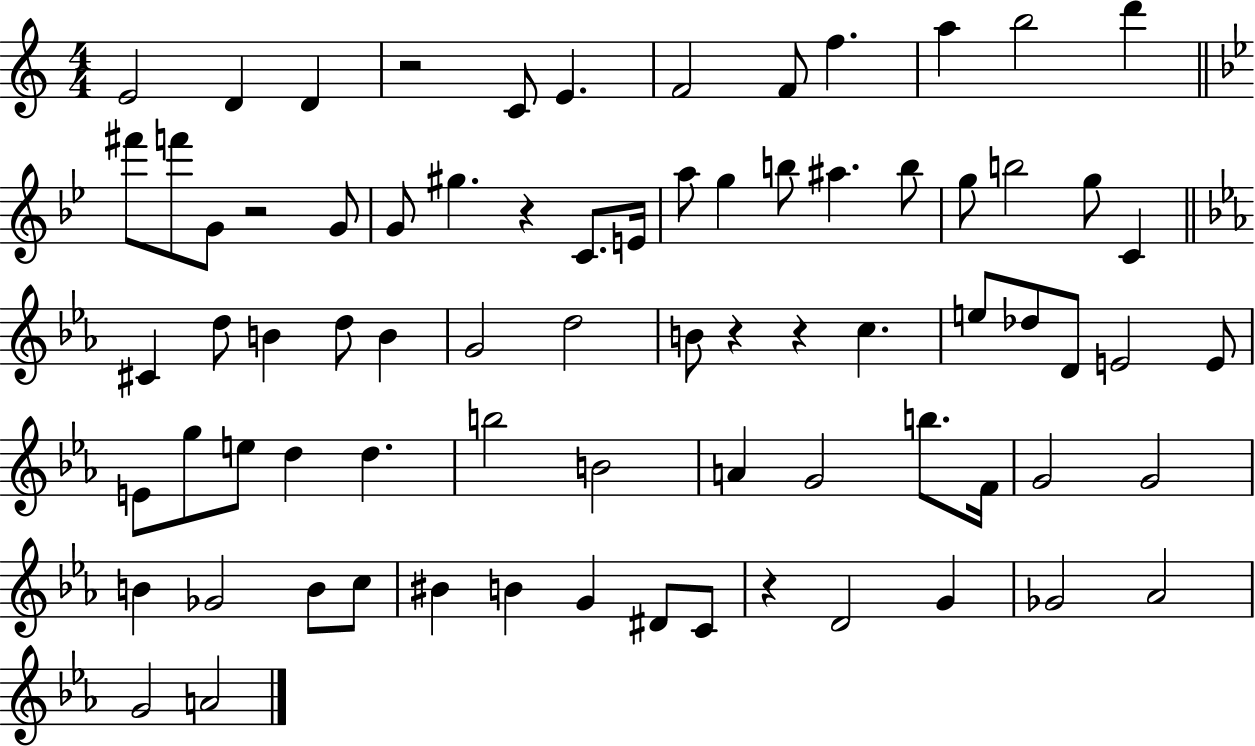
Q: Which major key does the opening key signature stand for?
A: C major